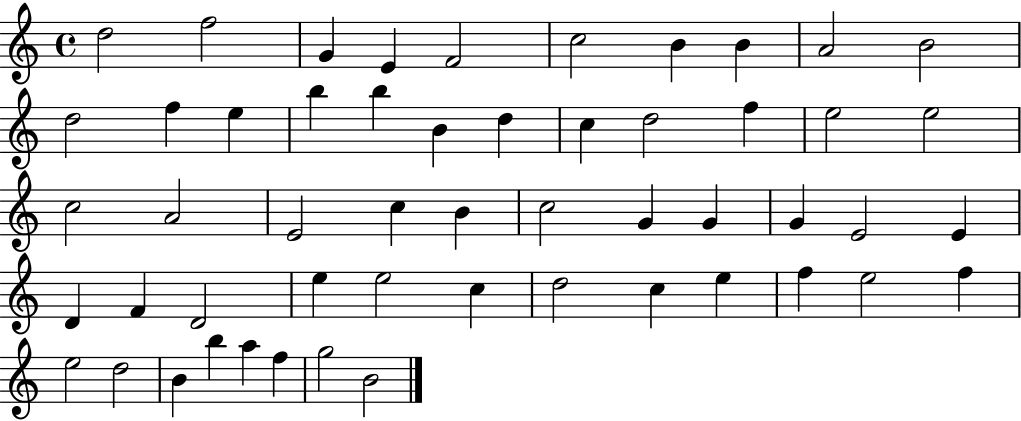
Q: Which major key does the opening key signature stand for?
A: C major